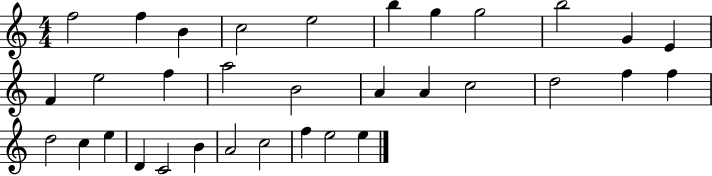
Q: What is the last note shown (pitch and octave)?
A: E5